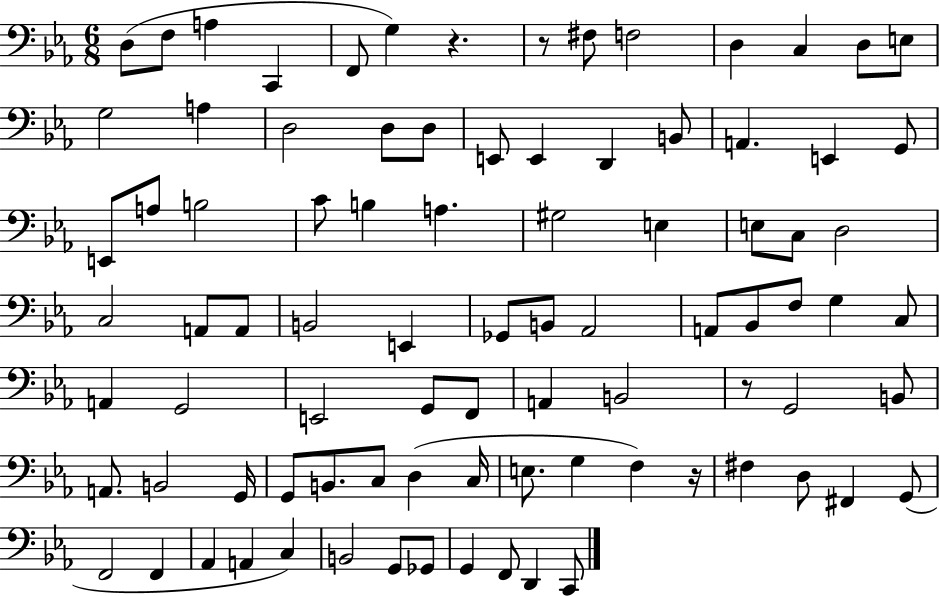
D3/e F3/e A3/q C2/q F2/e G3/q R/q. R/e F#3/e F3/h D3/q C3/q D3/e E3/e G3/h A3/q D3/h D3/e D3/e E2/e E2/q D2/q B2/e A2/q. E2/q G2/e E2/e A3/e B3/h C4/e B3/q A3/q. G#3/h E3/q E3/e C3/e D3/h C3/h A2/e A2/e B2/h E2/q Gb2/e B2/e Ab2/h A2/e Bb2/e F3/e G3/q C3/e A2/q G2/h E2/h G2/e F2/e A2/q B2/h R/e G2/h B2/e A2/e. B2/h G2/s G2/e B2/e. C3/e D3/q C3/s E3/e. G3/q F3/q R/s F#3/q D3/e F#2/q G2/e F2/h F2/q Ab2/q A2/q C3/q B2/h G2/e Gb2/e G2/q F2/e D2/q C2/e